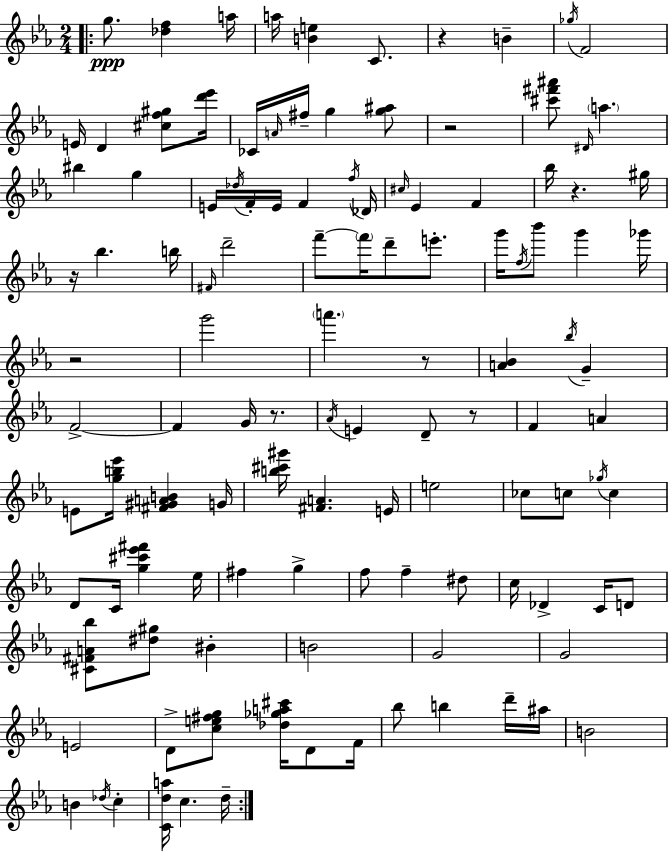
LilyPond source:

{
  \clef treble
  \numericTimeSignature
  \time 2/4
  \key ees \major
  \repeat volta 2 { \bar ".|:" g''8.\ppp <des'' f''>4 a''16 | a''16 <b' e''>4 c'8. | r4 b'4-- | \acciaccatura { ges''16 } f'2 | \break e'16 d'4 <cis'' f'' gis''>8 <d''' ees'''>16 | ces'16 \grace { a'16 } fis''16-- g''4 <g'' ais''>8 | r2 | <cis''' fis''' ais'''>8 \grace { dis'16 } \parenthesize a''4. | \break bis''4 g''4 | e'16 \acciaccatura { des''16 } f'16-. e'16 f'4 \acciaccatura { f''16 } des'16 | \grace { cis''16 } ees'4 f'4 | bes''16 r4. gis''16 | \break r16 bes''4. b''16 | \grace { fis'16 } d'''2-- | f'''8--~ \parenthesize f'''16 d'''8-- e'''8.-. | g'''16 \acciaccatura { f''16 } bes'''8 g'''4 ges'''16 | \break r2 | g'''2 | \parenthesize a'''4. r8 | <a' bes'>4 \acciaccatura { bes''16 } g'4-- | \break f'2->~ | f'4 g'16 r8. | \acciaccatura { aes'16 } e'4 d'8-- r8 | f'4 a'4 | \break e'8 <g'' b'' ees'''>16 <fis' gis' a' b'>4 g'16 | <b'' cis''' gis'''>16 <fis' a'>4. e'16 | e''2 | ces''8 c''8 \acciaccatura { ges''16 } c''4 | \break d'8 c'16 <g'' cis''' ees''' fis'''>4 ees''16 | fis''4 g''4-> | f''8 f''4-- dis''8 | c''16 des'4-> c'16 d'8 | \break <cis' fis' a' bes''>8 <dis'' gis''>8 bis'4-. | b'2 | g'2 | g'2 | \break e'2 | d'8-> <c'' e'' fis'' g''>8 <des'' ges'' a'' cis'''>16 d'8 f'16 | bes''8 b''4 d'''16-- ais''16 | b'2 | \break b'4 \acciaccatura { des''16 } c''4-. | <c' d'' a''>16 c''4. d''16-- | }
}